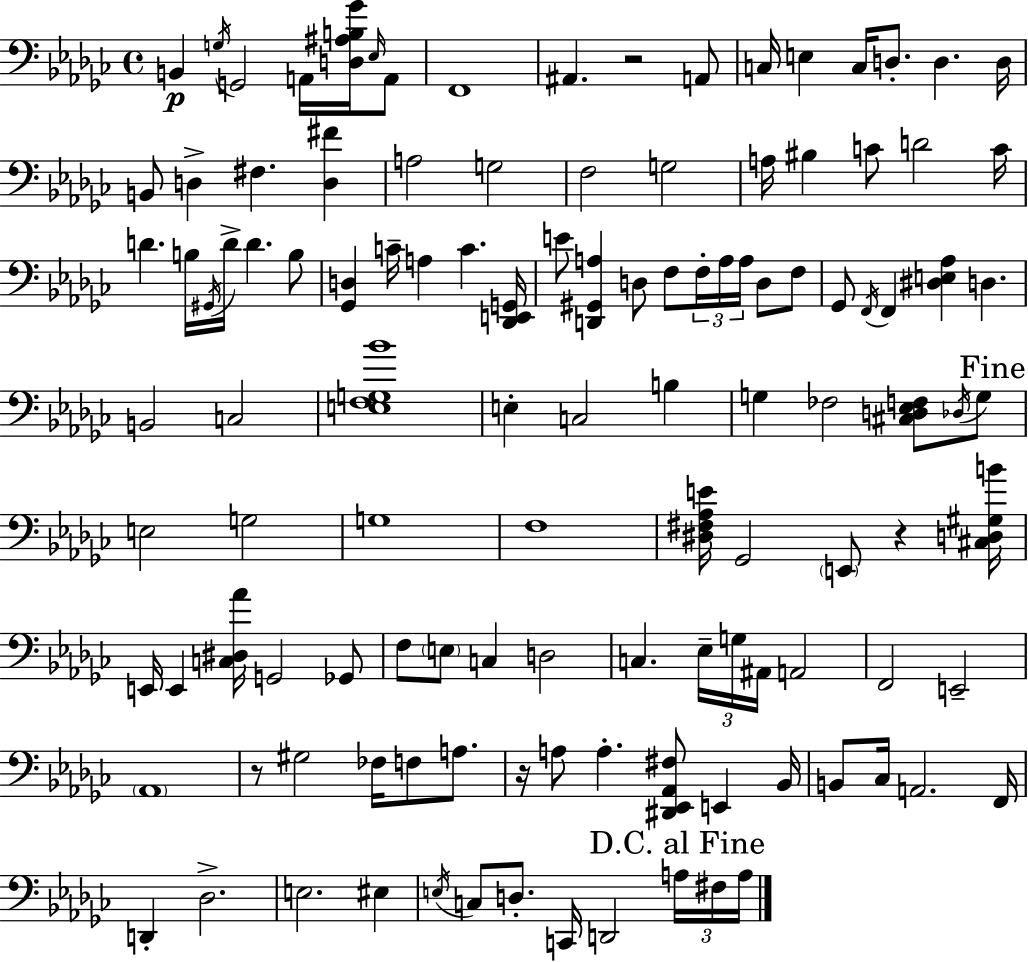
B2/q {G3/s} G2/h A2/s [D3,A#3,B3,Gb4]/s {Eb3/s} A2/e F2/w A#2/q. R/h A2/e C3/s E3/q C3/s D3/e. D3/q. D3/s B2/e D3/q F#3/q. [D3,F#4]/q A3/h G3/h F3/h G3/h A3/s B#3/q C4/e D4/h C4/s D4/q. B3/s {G#2/s} D4/s D4/q. B3/e [Gb2,D3]/q C4/s A3/q C4/q. [Db2,E2,G2]/s E4/e [D2,G#2,A3]/q D3/e F3/e 3(F3/s A3/s A3/s) D3/e F3/e Gb2/e {F2/s} F2/q [D#3,E3,Ab3]/q D3/q. B2/h C3/h [E3,F3,G3,Bb4]/w E3/q C3/h B3/q G3/q Fb3/h [C#3,D3,Eb3,F3]/e {Db3/s} G3/e E3/h G3/h G3/w F3/w [D#3,F#3,Ab3,E4]/s Gb2/h E2/e R/q [C#3,D3,G#3,B4]/s E2/s E2/q [C3,D#3,Ab4]/s G2/h Gb2/e F3/e E3/e C3/q D3/h C3/q. 3(Eb3/s G3/s A#2/s) A2/h F2/h E2/h Ab2/w R/e G#3/h Fb3/s F3/e A3/e. R/s A3/e A3/q. [D#2,Eb2,Ab2,F#3]/e E2/q Bb2/s B2/e Cb3/s A2/h. F2/s D2/q Db3/h. E3/h. E#3/q {E3/s} C3/e D3/e. C2/s D2/h 3(A3/s F#3/s A3/s)